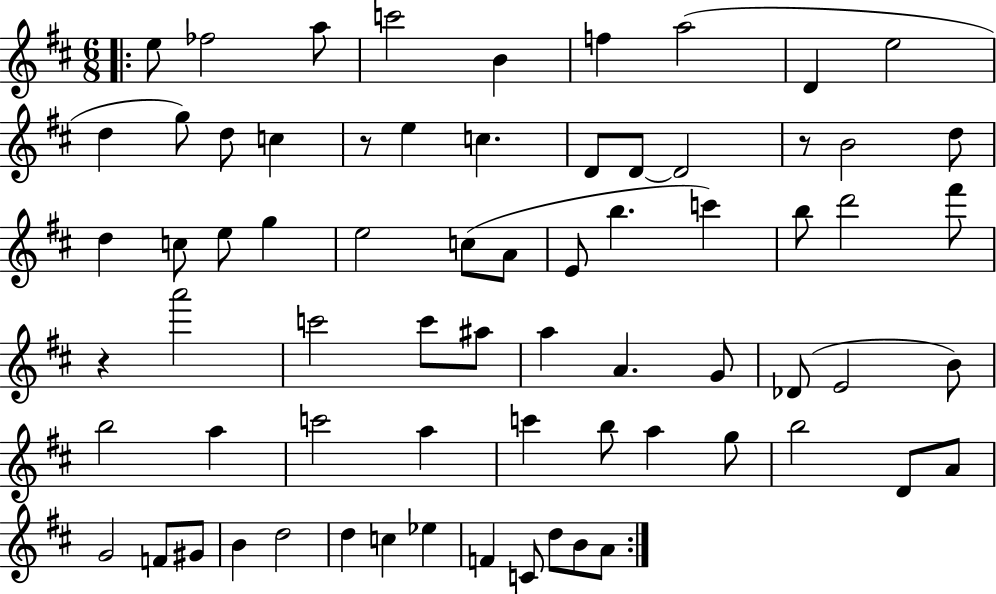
{
  \clef treble
  \numericTimeSignature
  \time 6/8
  \key d \major
  \repeat volta 2 { \bar ".|:" e''8 fes''2 a''8 | c'''2 b'4 | f''4 a''2( | d'4 e''2 | \break d''4 g''8) d''8 c''4 | r8 e''4 c''4. | d'8 d'8~ d'2 | r8 b'2 d''8 | \break d''4 c''8 e''8 g''4 | e''2 c''8( a'8 | e'8 b''4. c'''4) | b''8 d'''2 fis'''8 | \break r4 a'''2 | c'''2 c'''8 ais''8 | a''4 a'4. g'8 | des'8( e'2 b'8) | \break b''2 a''4 | c'''2 a''4 | c'''4 b''8 a''4 g''8 | b''2 d'8 a'8 | \break g'2 f'8 gis'8 | b'4 d''2 | d''4 c''4 ees''4 | f'4 c'8 d''8 b'8 a'8 | \break }
}